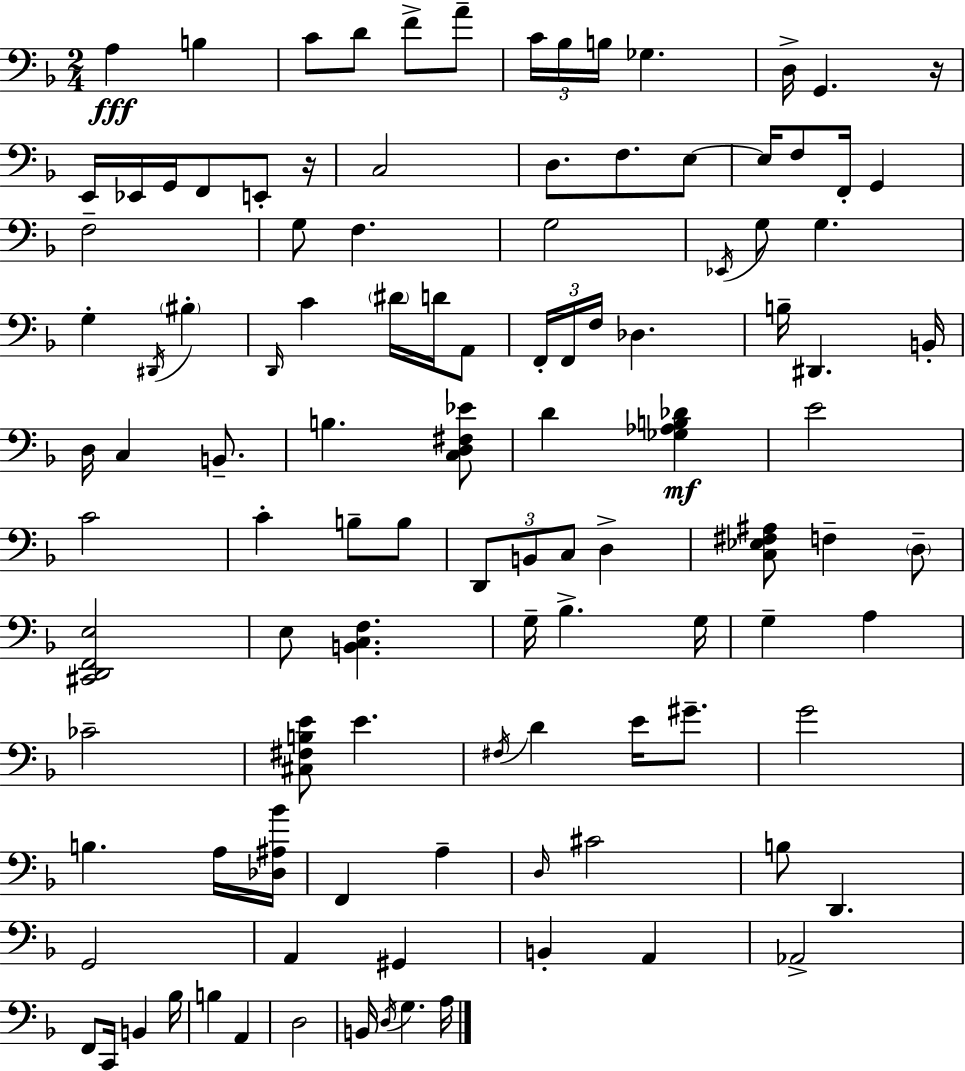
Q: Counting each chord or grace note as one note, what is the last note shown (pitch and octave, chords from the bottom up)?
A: A3